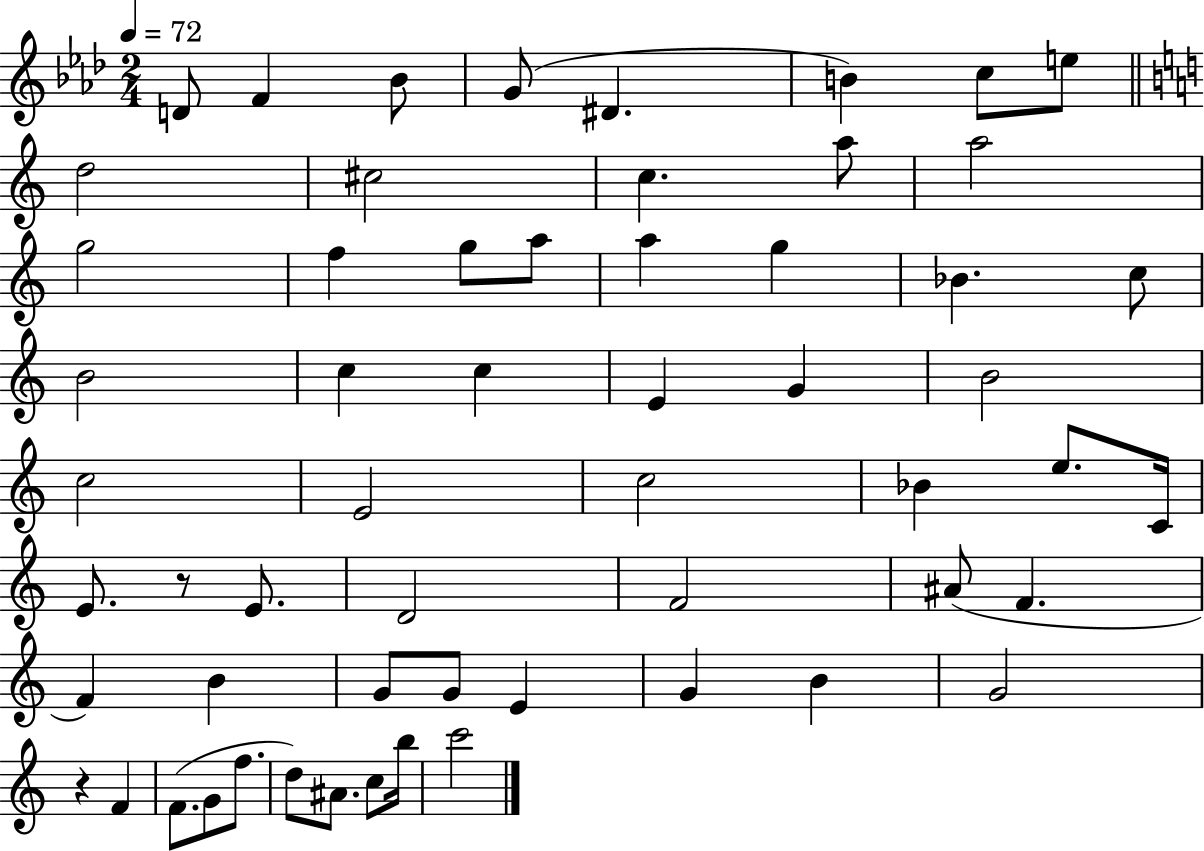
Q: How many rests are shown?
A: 2